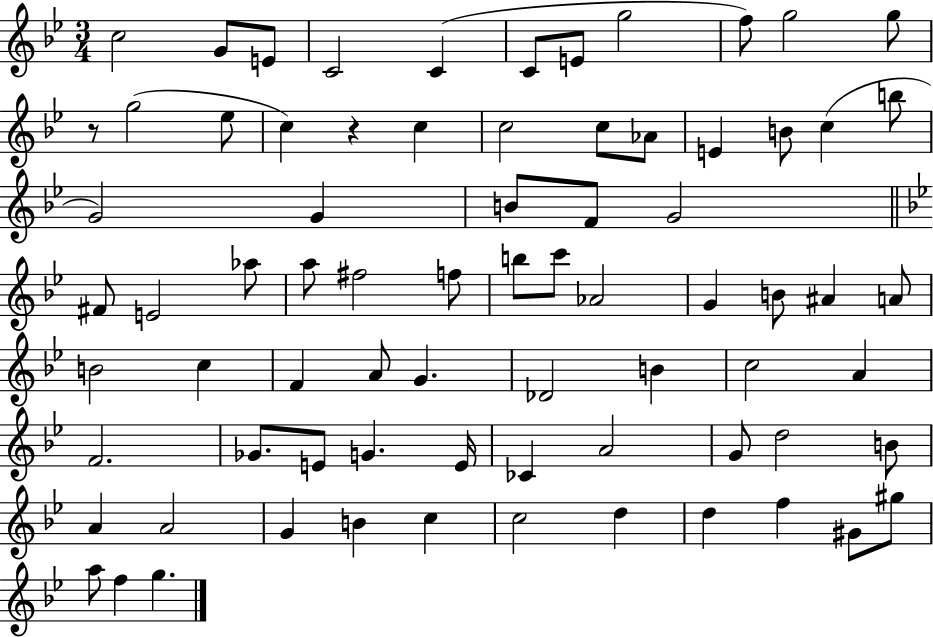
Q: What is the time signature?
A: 3/4